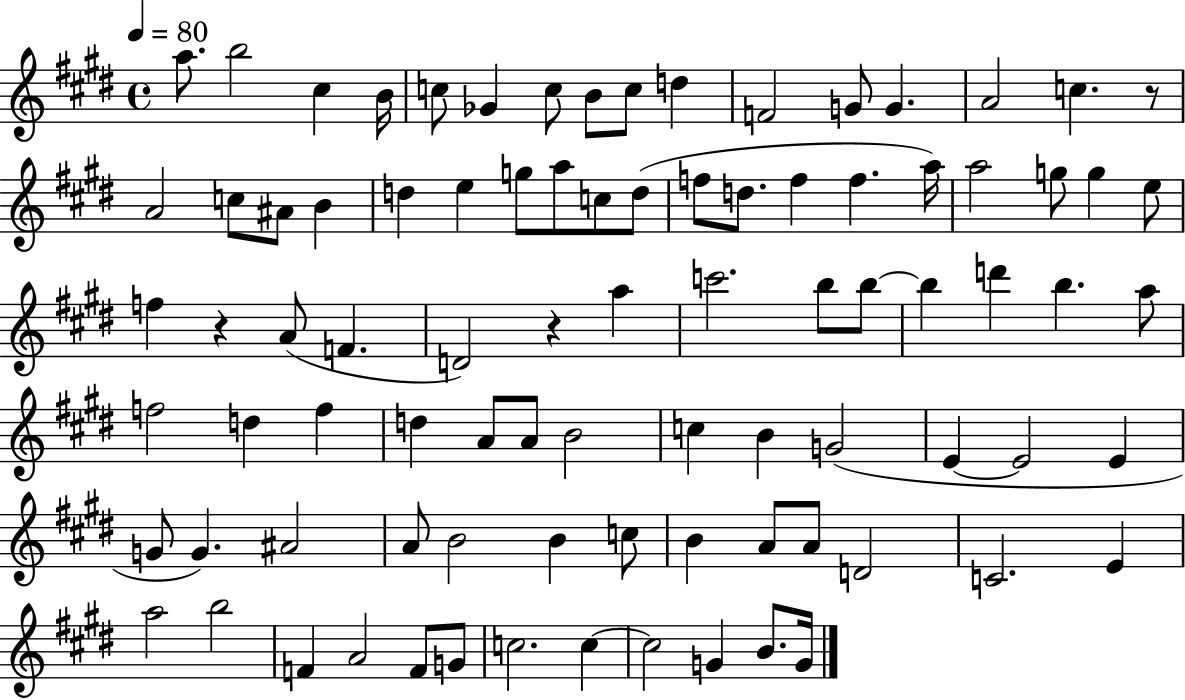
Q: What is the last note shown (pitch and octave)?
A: G4